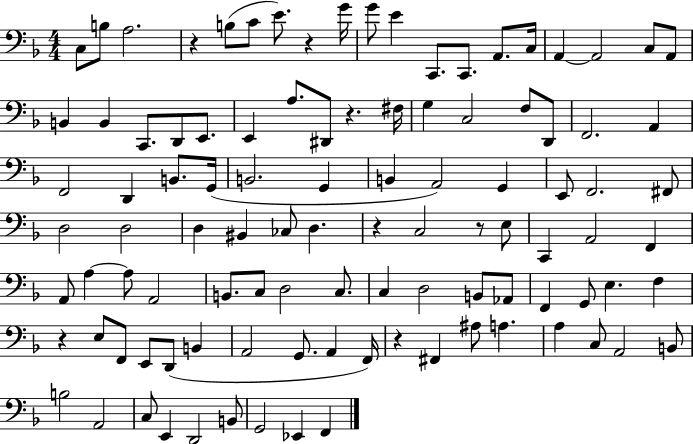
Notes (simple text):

C3/e B3/e A3/h. R/q B3/e C4/e E4/e. R/q G4/s G4/e E4/q C2/e. C2/e. A2/e. C3/s A2/q A2/h C3/e A2/e B2/q B2/q C2/e. D2/e E2/e. E2/q A3/e. D#2/e R/q. F#3/s G3/q C3/h F3/e D2/e F2/h. A2/q F2/h D2/q B2/e. G2/s B2/h. G2/q B2/q A2/h G2/q E2/e F2/h. F#2/e D3/h D3/h D3/q B#2/q Cb3/e D3/q. R/q C3/h R/e E3/e C2/q A2/h F2/q A2/e A3/q A3/e A2/h B2/e. C3/e D3/h C3/e. C3/q D3/h B2/e Ab2/e F2/q G2/e E3/q. F3/q R/q E3/e F2/e E2/e D2/e B2/q A2/h G2/e. A2/q F2/s R/q F#2/q A#3/e A3/q. A3/q C3/e A2/h B2/e B3/h A2/h C3/e E2/q D2/h B2/e G2/h Eb2/q F2/q